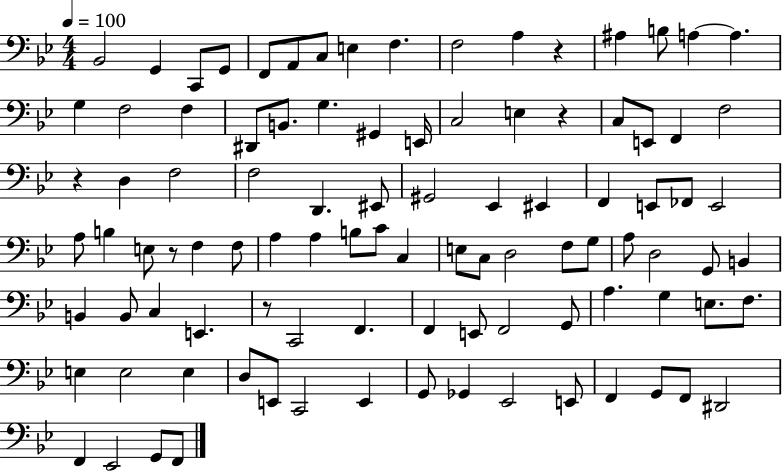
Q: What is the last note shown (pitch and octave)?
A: F2